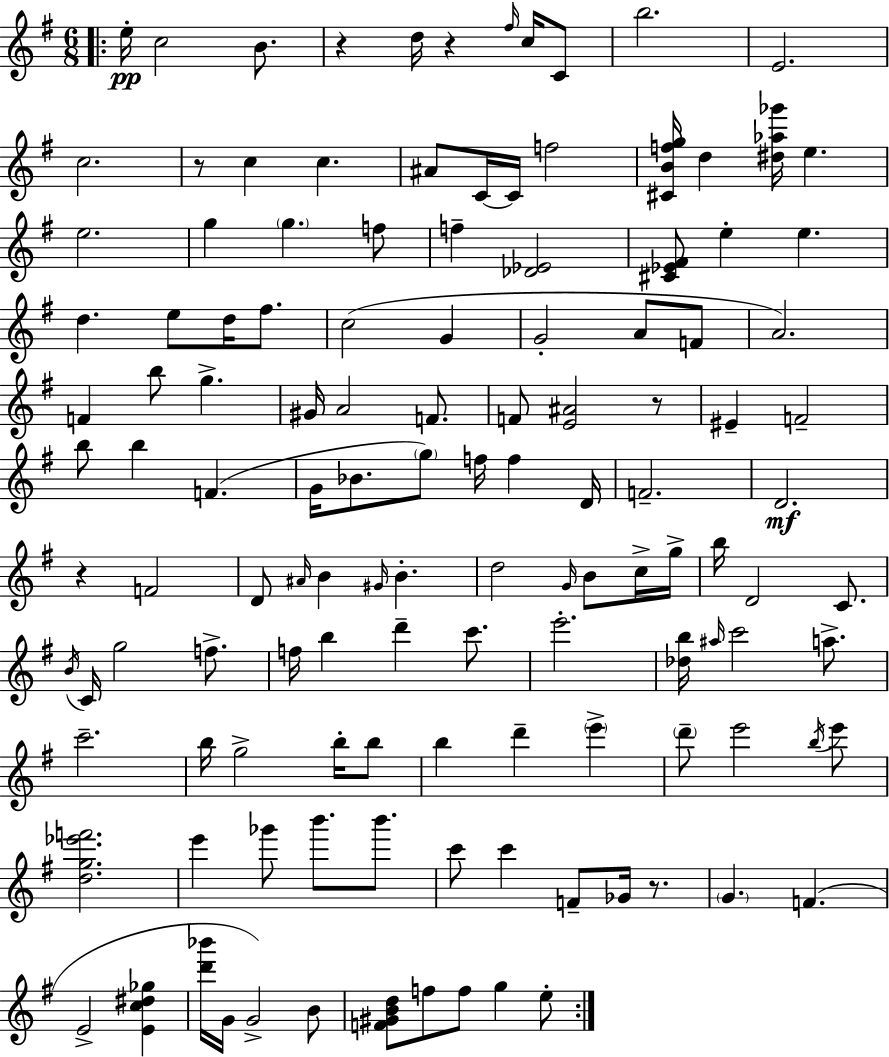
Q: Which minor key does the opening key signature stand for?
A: E minor